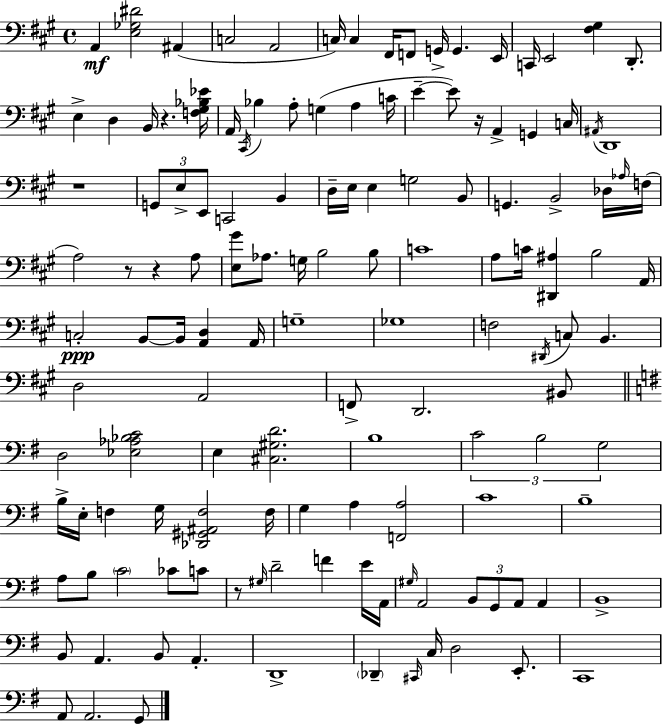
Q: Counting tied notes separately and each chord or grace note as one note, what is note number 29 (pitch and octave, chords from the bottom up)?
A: E4